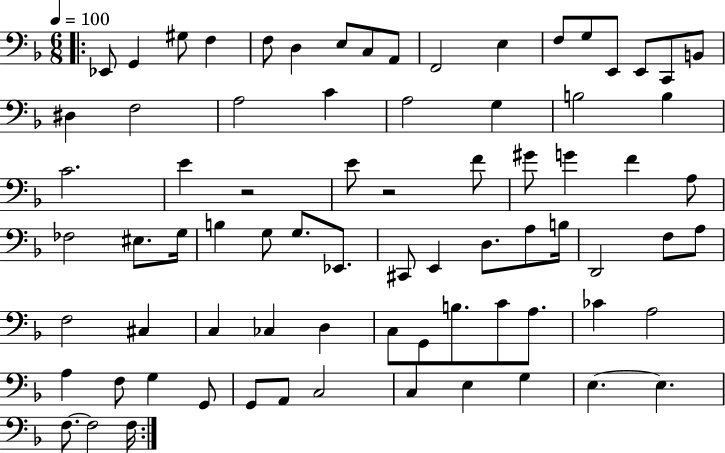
X:1
T:
M:6/8
L:1/8
Q:1/4=100
K:F clef=bass
|: _E,, G,,2 ^G, F,2 | F, D,2 E, C, A,, | F,,4 E,2 | F, G, E,, E,, C,, =B,, |
^D,2 F,4 | A,4 C2 | A,4 G,2 | =B,4 =B,2 |
C6 | E2 z4 | E z4 F | ^G =G2 F2 A, |
_F,4 ^E,3/2 G,/2 | =B,2 G, G,3/2 _E,,3/2 | ^C,, E,,2 D,3/2 A, =B,/2 | D,,4 F, A, |
F,4 ^C,2 | C,2 _C,2 D,2 | C, G,, =B,3/2 C A,3/2 | _C2 A,4 |
A,2 F, G,2 G,, | G,, A,, C,4 | C,2 E,2 G,2 | E,3- E,3 |
F,3/2- F,4 F,/2 :|